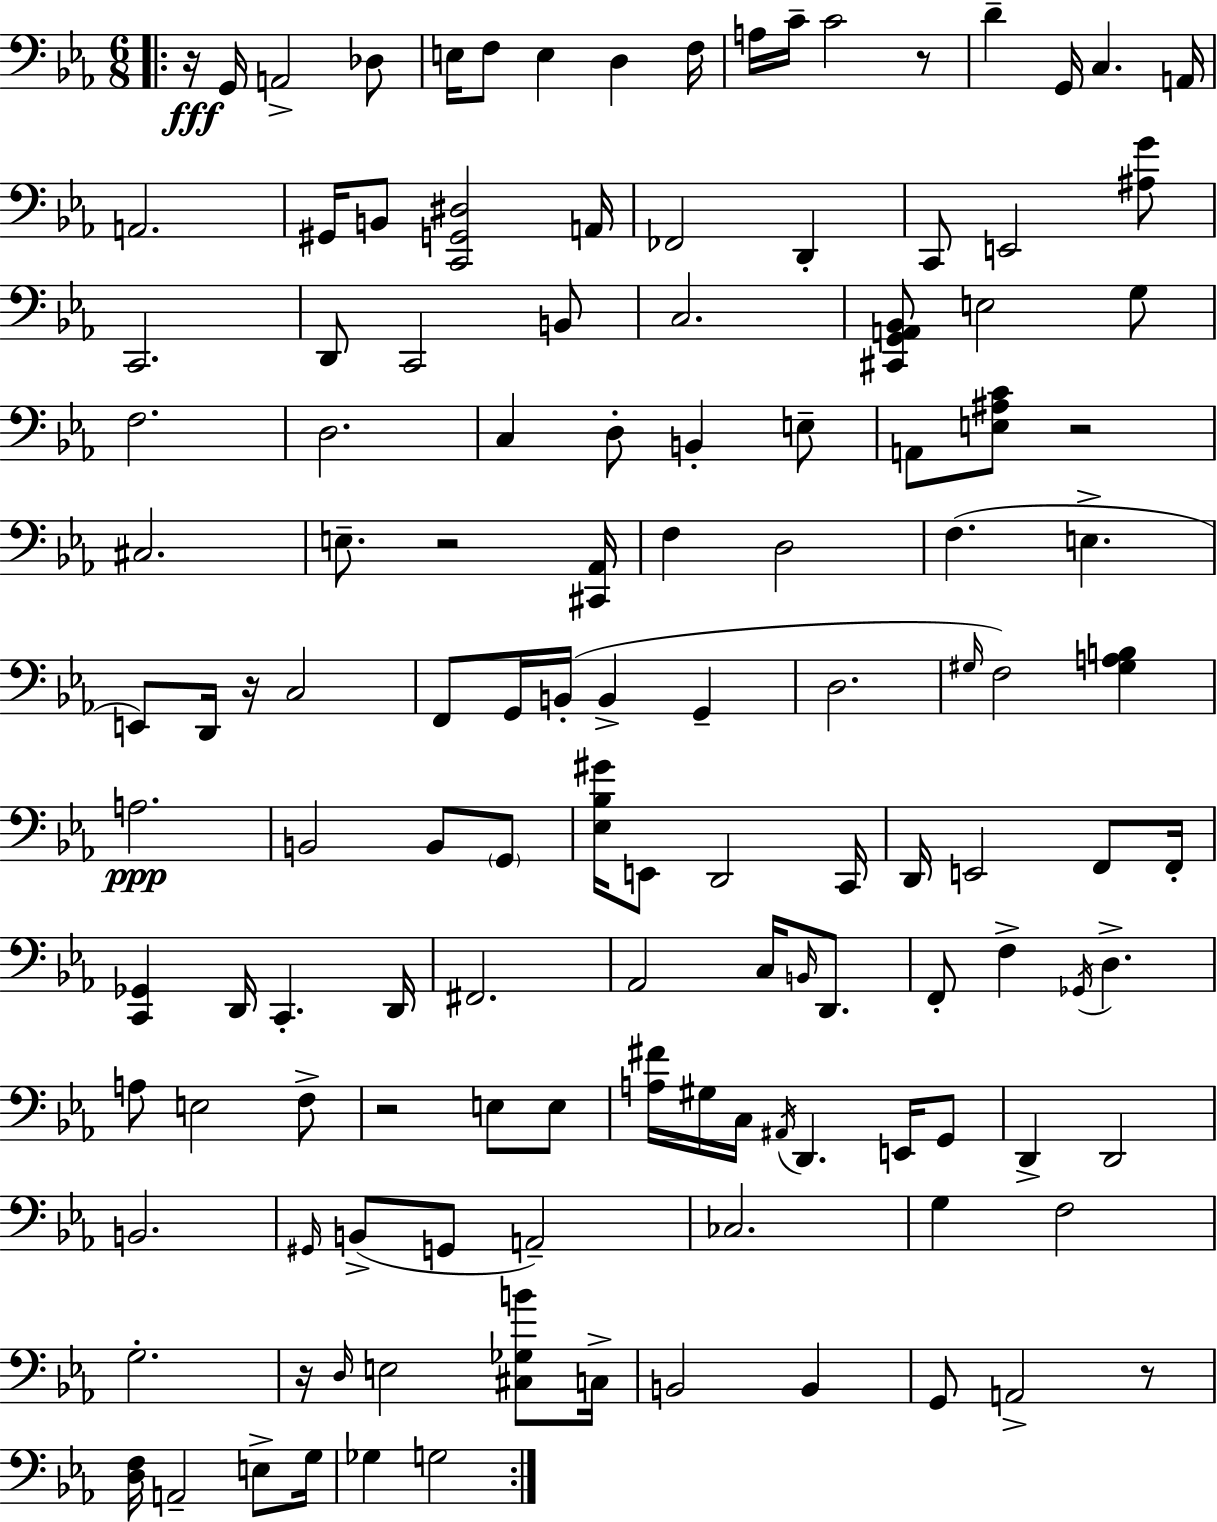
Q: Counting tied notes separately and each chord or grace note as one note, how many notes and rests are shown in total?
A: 130